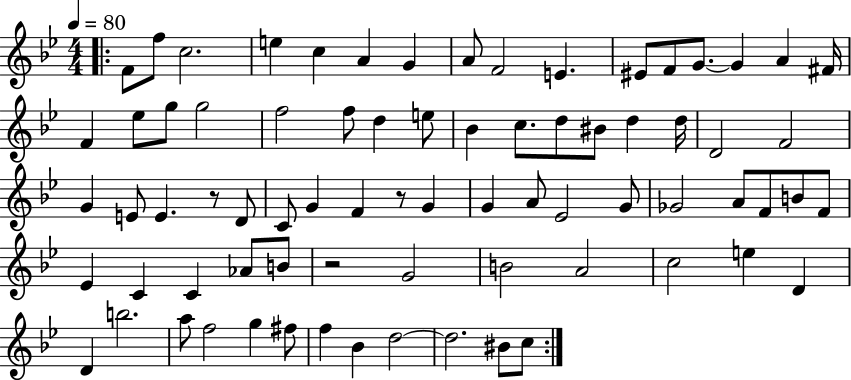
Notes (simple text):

F4/e F5/e C5/h. E5/q C5/q A4/q G4/q A4/e F4/h E4/q. E#4/e F4/e G4/e. G4/q A4/q F#4/s F4/q Eb5/e G5/e G5/h F5/h F5/e D5/q E5/e Bb4/q C5/e. D5/e B#4/e D5/q D5/s D4/h F4/h G4/q E4/e E4/q. R/e D4/e C4/e G4/q F4/q R/e G4/q G4/q A4/e Eb4/h G4/e Gb4/h A4/e F4/e B4/e F4/e Eb4/q C4/q C4/q Ab4/e B4/e R/h G4/h B4/h A4/h C5/h E5/q D4/q D4/q B5/h. A5/e F5/h G5/q F#5/e F5/q Bb4/q D5/h D5/h. B#4/e C5/e